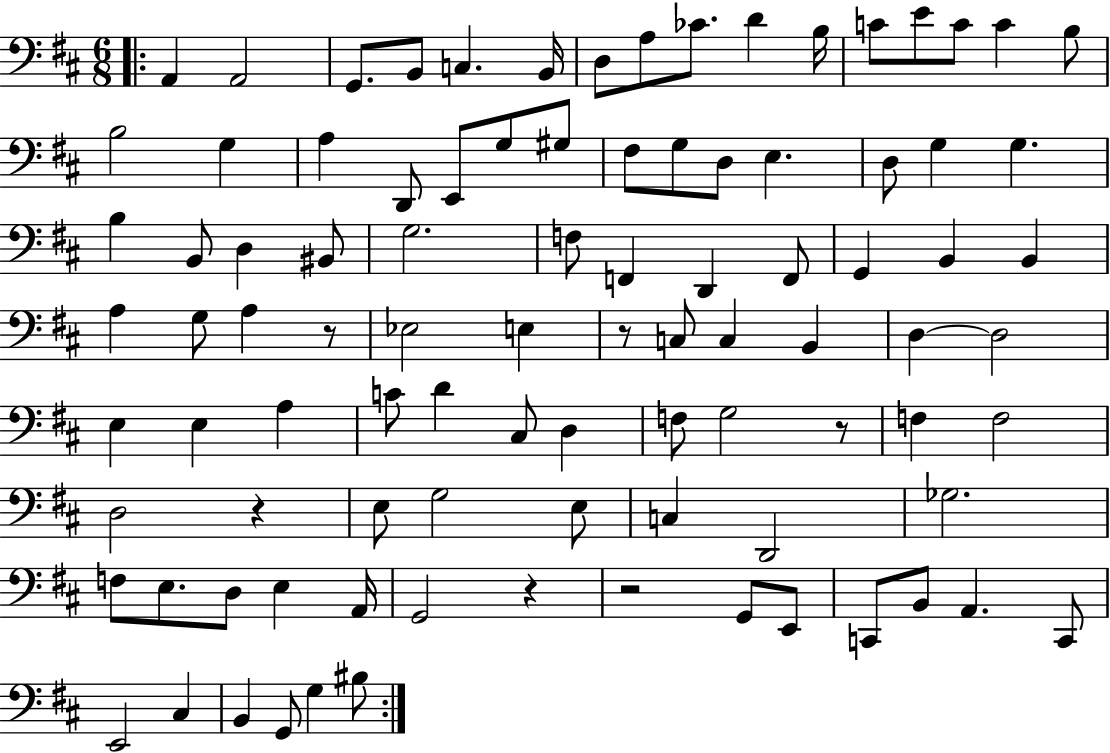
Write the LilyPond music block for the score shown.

{
  \clef bass
  \numericTimeSignature
  \time 6/8
  \key d \major
  \repeat volta 2 { \bar ".|:" a,4 a,2 | g,8. b,8 c4. b,16 | d8 a8 ces'8. d'4 b16 | c'8 e'8 c'8 c'4 b8 | \break b2 g4 | a4 d,8 e,8 g8 gis8 | fis8 g8 d8 e4. | d8 g4 g4. | \break b4 b,8 d4 bis,8 | g2. | f8 f,4 d,4 f,8 | g,4 b,4 b,4 | \break a4 g8 a4 r8 | ees2 e4 | r8 c8 c4 b,4 | d4~ d2 | \break e4 e4 a4 | c'8 d'4 cis8 d4 | f8 g2 r8 | f4 f2 | \break d2 r4 | e8 g2 e8 | c4 d,2 | ges2. | \break f8 e8. d8 e4 a,16 | g,2 r4 | r2 g,8 e,8 | c,8 b,8 a,4. c,8 | \break e,2 cis4 | b,4 g,8 g4 bis8 | }
}